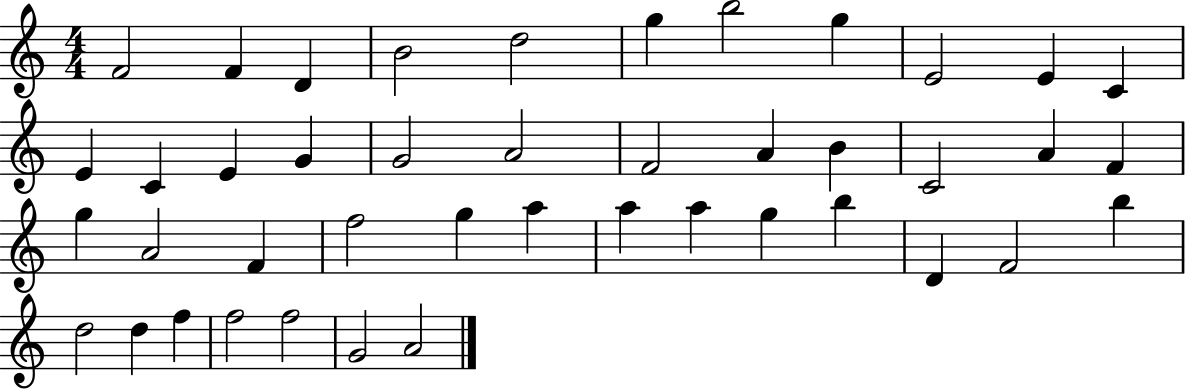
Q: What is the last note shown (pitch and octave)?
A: A4